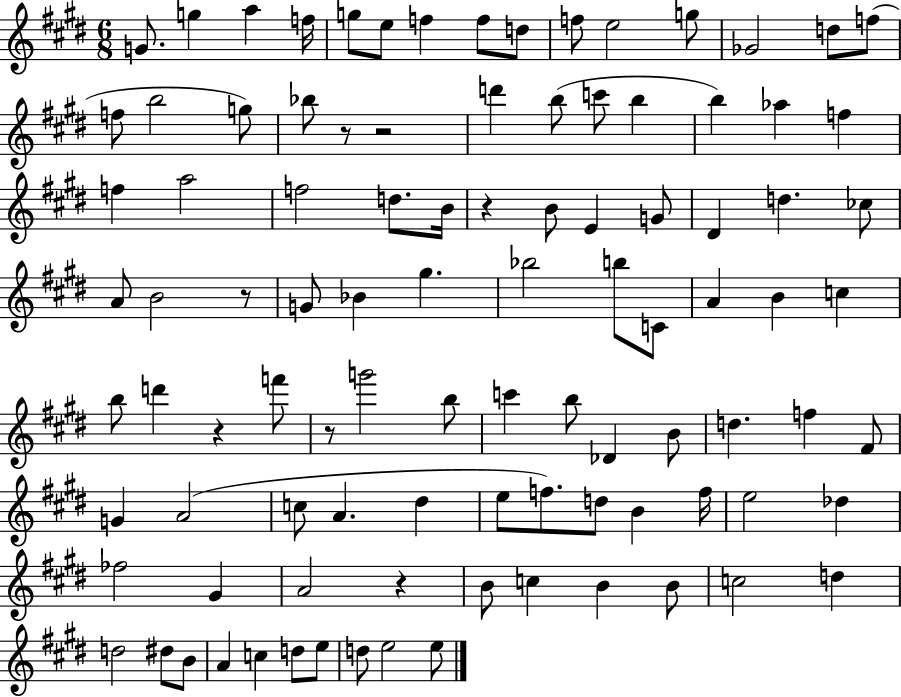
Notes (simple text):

G4/e. G5/q A5/q F5/s G5/e E5/e F5/q F5/e D5/e F5/e E5/h G5/e Gb4/h D5/e F5/e F5/e B5/h G5/e Bb5/e R/e R/h D6/q B5/e C6/e B5/q B5/q Ab5/q F5/q F5/q A5/h F5/h D5/e. B4/s R/q B4/e E4/q G4/e D#4/q D5/q. Cb5/e A4/e B4/h R/e G4/e Bb4/q G#5/q. Bb5/h B5/e C4/e A4/q B4/q C5/q B5/e D6/q R/q F6/e R/e G6/h B5/e C6/q B5/e Db4/q B4/e D5/q. F5/q F#4/e G4/q A4/h C5/e A4/q. D#5/q E5/e F5/e. D5/e B4/q F5/s E5/h Db5/q Fb5/h G#4/q A4/h R/q B4/e C5/q B4/q B4/e C5/h D5/q D5/h D#5/e B4/e A4/q C5/q D5/e E5/e D5/e E5/h E5/e